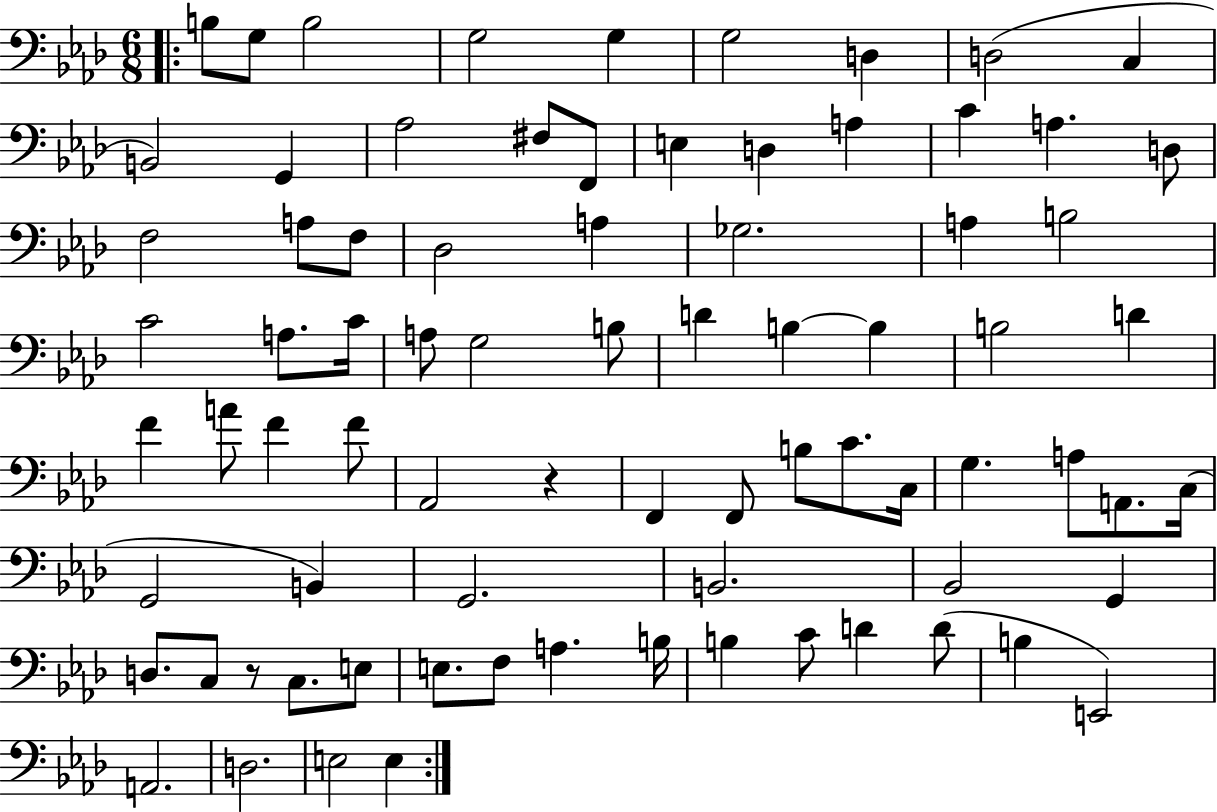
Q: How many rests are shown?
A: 2